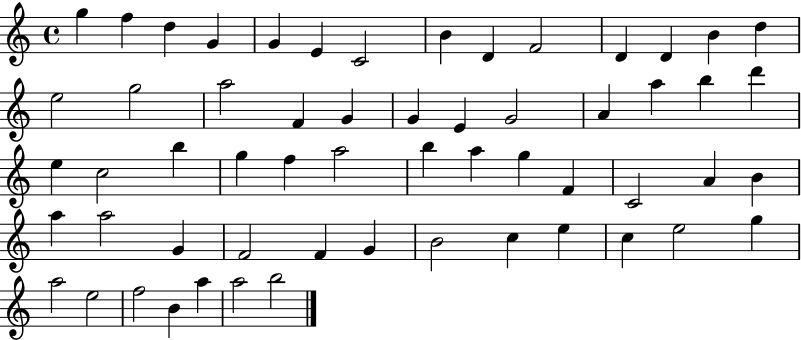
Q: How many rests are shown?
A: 0